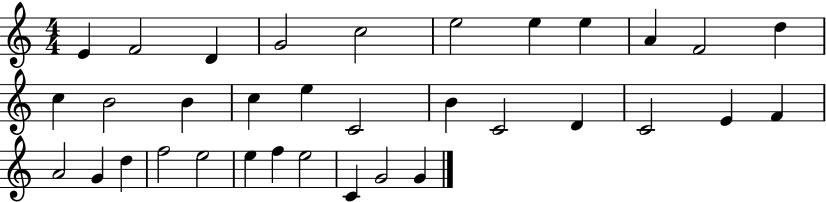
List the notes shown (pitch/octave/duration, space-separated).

E4/q F4/h D4/q G4/h C5/h E5/h E5/q E5/q A4/q F4/h D5/q C5/q B4/h B4/q C5/q E5/q C4/h B4/q C4/h D4/q C4/h E4/q F4/q A4/h G4/q D5/q F5/h E5/h E5/q F5/q E5/h C4/q G4/h G4/q